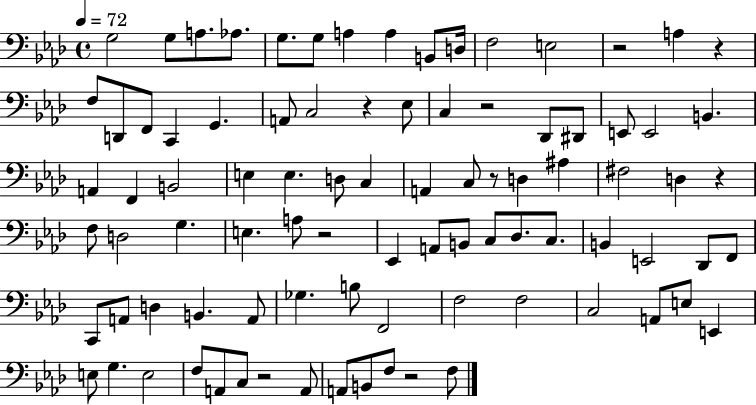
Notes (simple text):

G3/h G3/e A3/e. Ab3/e. G3/e. G3/e A3/q A3/q B2/e D3/s F3/h E3/h R/h A3/q R/q F3/e D2/e F2/e C2/q G2/q. A2/e C3/h R/q Eb3/e C3/q R/h Db2/e D#2/e E2/e E2/h B2/q. A2/q F2/q B2/h E3/q E3/q. D3/e C3/q A2/q C3/e R/e D3/q A#3/q F#3/h D3/q R/q F3/e D3/h G3/q. E3/q. A3/e R/h Eb2/q A2/e B2/e C3/e Db3/e. C3/e. B2/q E2/h Db2/e F2/e C2/e A2/e D3/q B2/q. A2/e Gb3/q. B3/e F2/h F3/h F3/h C3/h A2/e E3/e E2/q E3/e G3/q. E3/h F3/e A2/e C3/e R/h A2/e A2/e B2/e F3/e R/h F3/e